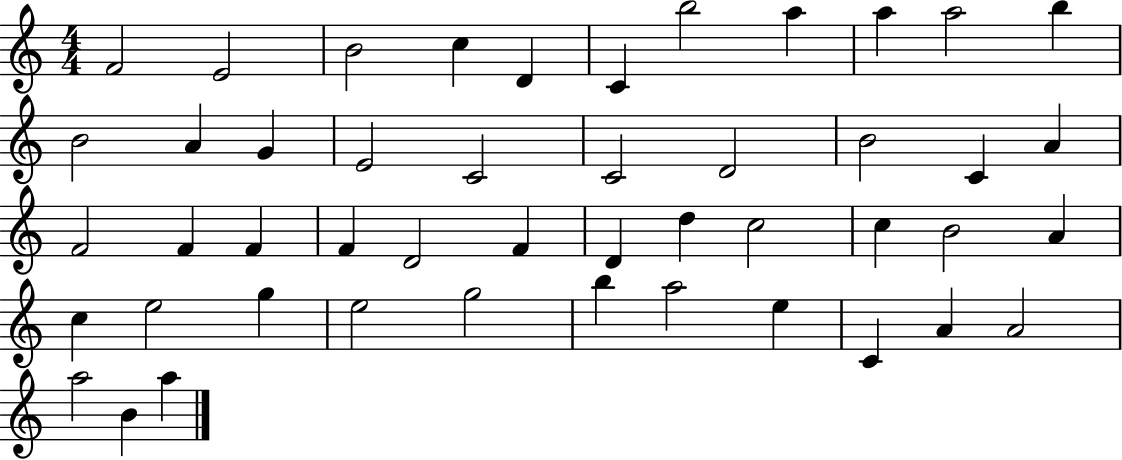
{
  \clef treble
  \numericTimeSignature
  \time 4/4
  \key c \major
  f'2 e'2 | b'2 c''4 d'4 | c'4 b''2 a''4 | a''4 a''2 b''4 | \break b'2 a'4 g'4 | e'2 c'2 | c'2 d'2 | b'2 c'4 a'4 | \break f'2 f'4 f'4 | f'4 d'2 f'4 | d'4 d''4 c''2 | c''4 b'2 a'4 | \break c''4 e''2 g''4 | e''2 g''2 | b''4 a''2 e''4 | c'4 a'4 a'2 | \break a''2 b'4 a''4 | \bar "|."
}